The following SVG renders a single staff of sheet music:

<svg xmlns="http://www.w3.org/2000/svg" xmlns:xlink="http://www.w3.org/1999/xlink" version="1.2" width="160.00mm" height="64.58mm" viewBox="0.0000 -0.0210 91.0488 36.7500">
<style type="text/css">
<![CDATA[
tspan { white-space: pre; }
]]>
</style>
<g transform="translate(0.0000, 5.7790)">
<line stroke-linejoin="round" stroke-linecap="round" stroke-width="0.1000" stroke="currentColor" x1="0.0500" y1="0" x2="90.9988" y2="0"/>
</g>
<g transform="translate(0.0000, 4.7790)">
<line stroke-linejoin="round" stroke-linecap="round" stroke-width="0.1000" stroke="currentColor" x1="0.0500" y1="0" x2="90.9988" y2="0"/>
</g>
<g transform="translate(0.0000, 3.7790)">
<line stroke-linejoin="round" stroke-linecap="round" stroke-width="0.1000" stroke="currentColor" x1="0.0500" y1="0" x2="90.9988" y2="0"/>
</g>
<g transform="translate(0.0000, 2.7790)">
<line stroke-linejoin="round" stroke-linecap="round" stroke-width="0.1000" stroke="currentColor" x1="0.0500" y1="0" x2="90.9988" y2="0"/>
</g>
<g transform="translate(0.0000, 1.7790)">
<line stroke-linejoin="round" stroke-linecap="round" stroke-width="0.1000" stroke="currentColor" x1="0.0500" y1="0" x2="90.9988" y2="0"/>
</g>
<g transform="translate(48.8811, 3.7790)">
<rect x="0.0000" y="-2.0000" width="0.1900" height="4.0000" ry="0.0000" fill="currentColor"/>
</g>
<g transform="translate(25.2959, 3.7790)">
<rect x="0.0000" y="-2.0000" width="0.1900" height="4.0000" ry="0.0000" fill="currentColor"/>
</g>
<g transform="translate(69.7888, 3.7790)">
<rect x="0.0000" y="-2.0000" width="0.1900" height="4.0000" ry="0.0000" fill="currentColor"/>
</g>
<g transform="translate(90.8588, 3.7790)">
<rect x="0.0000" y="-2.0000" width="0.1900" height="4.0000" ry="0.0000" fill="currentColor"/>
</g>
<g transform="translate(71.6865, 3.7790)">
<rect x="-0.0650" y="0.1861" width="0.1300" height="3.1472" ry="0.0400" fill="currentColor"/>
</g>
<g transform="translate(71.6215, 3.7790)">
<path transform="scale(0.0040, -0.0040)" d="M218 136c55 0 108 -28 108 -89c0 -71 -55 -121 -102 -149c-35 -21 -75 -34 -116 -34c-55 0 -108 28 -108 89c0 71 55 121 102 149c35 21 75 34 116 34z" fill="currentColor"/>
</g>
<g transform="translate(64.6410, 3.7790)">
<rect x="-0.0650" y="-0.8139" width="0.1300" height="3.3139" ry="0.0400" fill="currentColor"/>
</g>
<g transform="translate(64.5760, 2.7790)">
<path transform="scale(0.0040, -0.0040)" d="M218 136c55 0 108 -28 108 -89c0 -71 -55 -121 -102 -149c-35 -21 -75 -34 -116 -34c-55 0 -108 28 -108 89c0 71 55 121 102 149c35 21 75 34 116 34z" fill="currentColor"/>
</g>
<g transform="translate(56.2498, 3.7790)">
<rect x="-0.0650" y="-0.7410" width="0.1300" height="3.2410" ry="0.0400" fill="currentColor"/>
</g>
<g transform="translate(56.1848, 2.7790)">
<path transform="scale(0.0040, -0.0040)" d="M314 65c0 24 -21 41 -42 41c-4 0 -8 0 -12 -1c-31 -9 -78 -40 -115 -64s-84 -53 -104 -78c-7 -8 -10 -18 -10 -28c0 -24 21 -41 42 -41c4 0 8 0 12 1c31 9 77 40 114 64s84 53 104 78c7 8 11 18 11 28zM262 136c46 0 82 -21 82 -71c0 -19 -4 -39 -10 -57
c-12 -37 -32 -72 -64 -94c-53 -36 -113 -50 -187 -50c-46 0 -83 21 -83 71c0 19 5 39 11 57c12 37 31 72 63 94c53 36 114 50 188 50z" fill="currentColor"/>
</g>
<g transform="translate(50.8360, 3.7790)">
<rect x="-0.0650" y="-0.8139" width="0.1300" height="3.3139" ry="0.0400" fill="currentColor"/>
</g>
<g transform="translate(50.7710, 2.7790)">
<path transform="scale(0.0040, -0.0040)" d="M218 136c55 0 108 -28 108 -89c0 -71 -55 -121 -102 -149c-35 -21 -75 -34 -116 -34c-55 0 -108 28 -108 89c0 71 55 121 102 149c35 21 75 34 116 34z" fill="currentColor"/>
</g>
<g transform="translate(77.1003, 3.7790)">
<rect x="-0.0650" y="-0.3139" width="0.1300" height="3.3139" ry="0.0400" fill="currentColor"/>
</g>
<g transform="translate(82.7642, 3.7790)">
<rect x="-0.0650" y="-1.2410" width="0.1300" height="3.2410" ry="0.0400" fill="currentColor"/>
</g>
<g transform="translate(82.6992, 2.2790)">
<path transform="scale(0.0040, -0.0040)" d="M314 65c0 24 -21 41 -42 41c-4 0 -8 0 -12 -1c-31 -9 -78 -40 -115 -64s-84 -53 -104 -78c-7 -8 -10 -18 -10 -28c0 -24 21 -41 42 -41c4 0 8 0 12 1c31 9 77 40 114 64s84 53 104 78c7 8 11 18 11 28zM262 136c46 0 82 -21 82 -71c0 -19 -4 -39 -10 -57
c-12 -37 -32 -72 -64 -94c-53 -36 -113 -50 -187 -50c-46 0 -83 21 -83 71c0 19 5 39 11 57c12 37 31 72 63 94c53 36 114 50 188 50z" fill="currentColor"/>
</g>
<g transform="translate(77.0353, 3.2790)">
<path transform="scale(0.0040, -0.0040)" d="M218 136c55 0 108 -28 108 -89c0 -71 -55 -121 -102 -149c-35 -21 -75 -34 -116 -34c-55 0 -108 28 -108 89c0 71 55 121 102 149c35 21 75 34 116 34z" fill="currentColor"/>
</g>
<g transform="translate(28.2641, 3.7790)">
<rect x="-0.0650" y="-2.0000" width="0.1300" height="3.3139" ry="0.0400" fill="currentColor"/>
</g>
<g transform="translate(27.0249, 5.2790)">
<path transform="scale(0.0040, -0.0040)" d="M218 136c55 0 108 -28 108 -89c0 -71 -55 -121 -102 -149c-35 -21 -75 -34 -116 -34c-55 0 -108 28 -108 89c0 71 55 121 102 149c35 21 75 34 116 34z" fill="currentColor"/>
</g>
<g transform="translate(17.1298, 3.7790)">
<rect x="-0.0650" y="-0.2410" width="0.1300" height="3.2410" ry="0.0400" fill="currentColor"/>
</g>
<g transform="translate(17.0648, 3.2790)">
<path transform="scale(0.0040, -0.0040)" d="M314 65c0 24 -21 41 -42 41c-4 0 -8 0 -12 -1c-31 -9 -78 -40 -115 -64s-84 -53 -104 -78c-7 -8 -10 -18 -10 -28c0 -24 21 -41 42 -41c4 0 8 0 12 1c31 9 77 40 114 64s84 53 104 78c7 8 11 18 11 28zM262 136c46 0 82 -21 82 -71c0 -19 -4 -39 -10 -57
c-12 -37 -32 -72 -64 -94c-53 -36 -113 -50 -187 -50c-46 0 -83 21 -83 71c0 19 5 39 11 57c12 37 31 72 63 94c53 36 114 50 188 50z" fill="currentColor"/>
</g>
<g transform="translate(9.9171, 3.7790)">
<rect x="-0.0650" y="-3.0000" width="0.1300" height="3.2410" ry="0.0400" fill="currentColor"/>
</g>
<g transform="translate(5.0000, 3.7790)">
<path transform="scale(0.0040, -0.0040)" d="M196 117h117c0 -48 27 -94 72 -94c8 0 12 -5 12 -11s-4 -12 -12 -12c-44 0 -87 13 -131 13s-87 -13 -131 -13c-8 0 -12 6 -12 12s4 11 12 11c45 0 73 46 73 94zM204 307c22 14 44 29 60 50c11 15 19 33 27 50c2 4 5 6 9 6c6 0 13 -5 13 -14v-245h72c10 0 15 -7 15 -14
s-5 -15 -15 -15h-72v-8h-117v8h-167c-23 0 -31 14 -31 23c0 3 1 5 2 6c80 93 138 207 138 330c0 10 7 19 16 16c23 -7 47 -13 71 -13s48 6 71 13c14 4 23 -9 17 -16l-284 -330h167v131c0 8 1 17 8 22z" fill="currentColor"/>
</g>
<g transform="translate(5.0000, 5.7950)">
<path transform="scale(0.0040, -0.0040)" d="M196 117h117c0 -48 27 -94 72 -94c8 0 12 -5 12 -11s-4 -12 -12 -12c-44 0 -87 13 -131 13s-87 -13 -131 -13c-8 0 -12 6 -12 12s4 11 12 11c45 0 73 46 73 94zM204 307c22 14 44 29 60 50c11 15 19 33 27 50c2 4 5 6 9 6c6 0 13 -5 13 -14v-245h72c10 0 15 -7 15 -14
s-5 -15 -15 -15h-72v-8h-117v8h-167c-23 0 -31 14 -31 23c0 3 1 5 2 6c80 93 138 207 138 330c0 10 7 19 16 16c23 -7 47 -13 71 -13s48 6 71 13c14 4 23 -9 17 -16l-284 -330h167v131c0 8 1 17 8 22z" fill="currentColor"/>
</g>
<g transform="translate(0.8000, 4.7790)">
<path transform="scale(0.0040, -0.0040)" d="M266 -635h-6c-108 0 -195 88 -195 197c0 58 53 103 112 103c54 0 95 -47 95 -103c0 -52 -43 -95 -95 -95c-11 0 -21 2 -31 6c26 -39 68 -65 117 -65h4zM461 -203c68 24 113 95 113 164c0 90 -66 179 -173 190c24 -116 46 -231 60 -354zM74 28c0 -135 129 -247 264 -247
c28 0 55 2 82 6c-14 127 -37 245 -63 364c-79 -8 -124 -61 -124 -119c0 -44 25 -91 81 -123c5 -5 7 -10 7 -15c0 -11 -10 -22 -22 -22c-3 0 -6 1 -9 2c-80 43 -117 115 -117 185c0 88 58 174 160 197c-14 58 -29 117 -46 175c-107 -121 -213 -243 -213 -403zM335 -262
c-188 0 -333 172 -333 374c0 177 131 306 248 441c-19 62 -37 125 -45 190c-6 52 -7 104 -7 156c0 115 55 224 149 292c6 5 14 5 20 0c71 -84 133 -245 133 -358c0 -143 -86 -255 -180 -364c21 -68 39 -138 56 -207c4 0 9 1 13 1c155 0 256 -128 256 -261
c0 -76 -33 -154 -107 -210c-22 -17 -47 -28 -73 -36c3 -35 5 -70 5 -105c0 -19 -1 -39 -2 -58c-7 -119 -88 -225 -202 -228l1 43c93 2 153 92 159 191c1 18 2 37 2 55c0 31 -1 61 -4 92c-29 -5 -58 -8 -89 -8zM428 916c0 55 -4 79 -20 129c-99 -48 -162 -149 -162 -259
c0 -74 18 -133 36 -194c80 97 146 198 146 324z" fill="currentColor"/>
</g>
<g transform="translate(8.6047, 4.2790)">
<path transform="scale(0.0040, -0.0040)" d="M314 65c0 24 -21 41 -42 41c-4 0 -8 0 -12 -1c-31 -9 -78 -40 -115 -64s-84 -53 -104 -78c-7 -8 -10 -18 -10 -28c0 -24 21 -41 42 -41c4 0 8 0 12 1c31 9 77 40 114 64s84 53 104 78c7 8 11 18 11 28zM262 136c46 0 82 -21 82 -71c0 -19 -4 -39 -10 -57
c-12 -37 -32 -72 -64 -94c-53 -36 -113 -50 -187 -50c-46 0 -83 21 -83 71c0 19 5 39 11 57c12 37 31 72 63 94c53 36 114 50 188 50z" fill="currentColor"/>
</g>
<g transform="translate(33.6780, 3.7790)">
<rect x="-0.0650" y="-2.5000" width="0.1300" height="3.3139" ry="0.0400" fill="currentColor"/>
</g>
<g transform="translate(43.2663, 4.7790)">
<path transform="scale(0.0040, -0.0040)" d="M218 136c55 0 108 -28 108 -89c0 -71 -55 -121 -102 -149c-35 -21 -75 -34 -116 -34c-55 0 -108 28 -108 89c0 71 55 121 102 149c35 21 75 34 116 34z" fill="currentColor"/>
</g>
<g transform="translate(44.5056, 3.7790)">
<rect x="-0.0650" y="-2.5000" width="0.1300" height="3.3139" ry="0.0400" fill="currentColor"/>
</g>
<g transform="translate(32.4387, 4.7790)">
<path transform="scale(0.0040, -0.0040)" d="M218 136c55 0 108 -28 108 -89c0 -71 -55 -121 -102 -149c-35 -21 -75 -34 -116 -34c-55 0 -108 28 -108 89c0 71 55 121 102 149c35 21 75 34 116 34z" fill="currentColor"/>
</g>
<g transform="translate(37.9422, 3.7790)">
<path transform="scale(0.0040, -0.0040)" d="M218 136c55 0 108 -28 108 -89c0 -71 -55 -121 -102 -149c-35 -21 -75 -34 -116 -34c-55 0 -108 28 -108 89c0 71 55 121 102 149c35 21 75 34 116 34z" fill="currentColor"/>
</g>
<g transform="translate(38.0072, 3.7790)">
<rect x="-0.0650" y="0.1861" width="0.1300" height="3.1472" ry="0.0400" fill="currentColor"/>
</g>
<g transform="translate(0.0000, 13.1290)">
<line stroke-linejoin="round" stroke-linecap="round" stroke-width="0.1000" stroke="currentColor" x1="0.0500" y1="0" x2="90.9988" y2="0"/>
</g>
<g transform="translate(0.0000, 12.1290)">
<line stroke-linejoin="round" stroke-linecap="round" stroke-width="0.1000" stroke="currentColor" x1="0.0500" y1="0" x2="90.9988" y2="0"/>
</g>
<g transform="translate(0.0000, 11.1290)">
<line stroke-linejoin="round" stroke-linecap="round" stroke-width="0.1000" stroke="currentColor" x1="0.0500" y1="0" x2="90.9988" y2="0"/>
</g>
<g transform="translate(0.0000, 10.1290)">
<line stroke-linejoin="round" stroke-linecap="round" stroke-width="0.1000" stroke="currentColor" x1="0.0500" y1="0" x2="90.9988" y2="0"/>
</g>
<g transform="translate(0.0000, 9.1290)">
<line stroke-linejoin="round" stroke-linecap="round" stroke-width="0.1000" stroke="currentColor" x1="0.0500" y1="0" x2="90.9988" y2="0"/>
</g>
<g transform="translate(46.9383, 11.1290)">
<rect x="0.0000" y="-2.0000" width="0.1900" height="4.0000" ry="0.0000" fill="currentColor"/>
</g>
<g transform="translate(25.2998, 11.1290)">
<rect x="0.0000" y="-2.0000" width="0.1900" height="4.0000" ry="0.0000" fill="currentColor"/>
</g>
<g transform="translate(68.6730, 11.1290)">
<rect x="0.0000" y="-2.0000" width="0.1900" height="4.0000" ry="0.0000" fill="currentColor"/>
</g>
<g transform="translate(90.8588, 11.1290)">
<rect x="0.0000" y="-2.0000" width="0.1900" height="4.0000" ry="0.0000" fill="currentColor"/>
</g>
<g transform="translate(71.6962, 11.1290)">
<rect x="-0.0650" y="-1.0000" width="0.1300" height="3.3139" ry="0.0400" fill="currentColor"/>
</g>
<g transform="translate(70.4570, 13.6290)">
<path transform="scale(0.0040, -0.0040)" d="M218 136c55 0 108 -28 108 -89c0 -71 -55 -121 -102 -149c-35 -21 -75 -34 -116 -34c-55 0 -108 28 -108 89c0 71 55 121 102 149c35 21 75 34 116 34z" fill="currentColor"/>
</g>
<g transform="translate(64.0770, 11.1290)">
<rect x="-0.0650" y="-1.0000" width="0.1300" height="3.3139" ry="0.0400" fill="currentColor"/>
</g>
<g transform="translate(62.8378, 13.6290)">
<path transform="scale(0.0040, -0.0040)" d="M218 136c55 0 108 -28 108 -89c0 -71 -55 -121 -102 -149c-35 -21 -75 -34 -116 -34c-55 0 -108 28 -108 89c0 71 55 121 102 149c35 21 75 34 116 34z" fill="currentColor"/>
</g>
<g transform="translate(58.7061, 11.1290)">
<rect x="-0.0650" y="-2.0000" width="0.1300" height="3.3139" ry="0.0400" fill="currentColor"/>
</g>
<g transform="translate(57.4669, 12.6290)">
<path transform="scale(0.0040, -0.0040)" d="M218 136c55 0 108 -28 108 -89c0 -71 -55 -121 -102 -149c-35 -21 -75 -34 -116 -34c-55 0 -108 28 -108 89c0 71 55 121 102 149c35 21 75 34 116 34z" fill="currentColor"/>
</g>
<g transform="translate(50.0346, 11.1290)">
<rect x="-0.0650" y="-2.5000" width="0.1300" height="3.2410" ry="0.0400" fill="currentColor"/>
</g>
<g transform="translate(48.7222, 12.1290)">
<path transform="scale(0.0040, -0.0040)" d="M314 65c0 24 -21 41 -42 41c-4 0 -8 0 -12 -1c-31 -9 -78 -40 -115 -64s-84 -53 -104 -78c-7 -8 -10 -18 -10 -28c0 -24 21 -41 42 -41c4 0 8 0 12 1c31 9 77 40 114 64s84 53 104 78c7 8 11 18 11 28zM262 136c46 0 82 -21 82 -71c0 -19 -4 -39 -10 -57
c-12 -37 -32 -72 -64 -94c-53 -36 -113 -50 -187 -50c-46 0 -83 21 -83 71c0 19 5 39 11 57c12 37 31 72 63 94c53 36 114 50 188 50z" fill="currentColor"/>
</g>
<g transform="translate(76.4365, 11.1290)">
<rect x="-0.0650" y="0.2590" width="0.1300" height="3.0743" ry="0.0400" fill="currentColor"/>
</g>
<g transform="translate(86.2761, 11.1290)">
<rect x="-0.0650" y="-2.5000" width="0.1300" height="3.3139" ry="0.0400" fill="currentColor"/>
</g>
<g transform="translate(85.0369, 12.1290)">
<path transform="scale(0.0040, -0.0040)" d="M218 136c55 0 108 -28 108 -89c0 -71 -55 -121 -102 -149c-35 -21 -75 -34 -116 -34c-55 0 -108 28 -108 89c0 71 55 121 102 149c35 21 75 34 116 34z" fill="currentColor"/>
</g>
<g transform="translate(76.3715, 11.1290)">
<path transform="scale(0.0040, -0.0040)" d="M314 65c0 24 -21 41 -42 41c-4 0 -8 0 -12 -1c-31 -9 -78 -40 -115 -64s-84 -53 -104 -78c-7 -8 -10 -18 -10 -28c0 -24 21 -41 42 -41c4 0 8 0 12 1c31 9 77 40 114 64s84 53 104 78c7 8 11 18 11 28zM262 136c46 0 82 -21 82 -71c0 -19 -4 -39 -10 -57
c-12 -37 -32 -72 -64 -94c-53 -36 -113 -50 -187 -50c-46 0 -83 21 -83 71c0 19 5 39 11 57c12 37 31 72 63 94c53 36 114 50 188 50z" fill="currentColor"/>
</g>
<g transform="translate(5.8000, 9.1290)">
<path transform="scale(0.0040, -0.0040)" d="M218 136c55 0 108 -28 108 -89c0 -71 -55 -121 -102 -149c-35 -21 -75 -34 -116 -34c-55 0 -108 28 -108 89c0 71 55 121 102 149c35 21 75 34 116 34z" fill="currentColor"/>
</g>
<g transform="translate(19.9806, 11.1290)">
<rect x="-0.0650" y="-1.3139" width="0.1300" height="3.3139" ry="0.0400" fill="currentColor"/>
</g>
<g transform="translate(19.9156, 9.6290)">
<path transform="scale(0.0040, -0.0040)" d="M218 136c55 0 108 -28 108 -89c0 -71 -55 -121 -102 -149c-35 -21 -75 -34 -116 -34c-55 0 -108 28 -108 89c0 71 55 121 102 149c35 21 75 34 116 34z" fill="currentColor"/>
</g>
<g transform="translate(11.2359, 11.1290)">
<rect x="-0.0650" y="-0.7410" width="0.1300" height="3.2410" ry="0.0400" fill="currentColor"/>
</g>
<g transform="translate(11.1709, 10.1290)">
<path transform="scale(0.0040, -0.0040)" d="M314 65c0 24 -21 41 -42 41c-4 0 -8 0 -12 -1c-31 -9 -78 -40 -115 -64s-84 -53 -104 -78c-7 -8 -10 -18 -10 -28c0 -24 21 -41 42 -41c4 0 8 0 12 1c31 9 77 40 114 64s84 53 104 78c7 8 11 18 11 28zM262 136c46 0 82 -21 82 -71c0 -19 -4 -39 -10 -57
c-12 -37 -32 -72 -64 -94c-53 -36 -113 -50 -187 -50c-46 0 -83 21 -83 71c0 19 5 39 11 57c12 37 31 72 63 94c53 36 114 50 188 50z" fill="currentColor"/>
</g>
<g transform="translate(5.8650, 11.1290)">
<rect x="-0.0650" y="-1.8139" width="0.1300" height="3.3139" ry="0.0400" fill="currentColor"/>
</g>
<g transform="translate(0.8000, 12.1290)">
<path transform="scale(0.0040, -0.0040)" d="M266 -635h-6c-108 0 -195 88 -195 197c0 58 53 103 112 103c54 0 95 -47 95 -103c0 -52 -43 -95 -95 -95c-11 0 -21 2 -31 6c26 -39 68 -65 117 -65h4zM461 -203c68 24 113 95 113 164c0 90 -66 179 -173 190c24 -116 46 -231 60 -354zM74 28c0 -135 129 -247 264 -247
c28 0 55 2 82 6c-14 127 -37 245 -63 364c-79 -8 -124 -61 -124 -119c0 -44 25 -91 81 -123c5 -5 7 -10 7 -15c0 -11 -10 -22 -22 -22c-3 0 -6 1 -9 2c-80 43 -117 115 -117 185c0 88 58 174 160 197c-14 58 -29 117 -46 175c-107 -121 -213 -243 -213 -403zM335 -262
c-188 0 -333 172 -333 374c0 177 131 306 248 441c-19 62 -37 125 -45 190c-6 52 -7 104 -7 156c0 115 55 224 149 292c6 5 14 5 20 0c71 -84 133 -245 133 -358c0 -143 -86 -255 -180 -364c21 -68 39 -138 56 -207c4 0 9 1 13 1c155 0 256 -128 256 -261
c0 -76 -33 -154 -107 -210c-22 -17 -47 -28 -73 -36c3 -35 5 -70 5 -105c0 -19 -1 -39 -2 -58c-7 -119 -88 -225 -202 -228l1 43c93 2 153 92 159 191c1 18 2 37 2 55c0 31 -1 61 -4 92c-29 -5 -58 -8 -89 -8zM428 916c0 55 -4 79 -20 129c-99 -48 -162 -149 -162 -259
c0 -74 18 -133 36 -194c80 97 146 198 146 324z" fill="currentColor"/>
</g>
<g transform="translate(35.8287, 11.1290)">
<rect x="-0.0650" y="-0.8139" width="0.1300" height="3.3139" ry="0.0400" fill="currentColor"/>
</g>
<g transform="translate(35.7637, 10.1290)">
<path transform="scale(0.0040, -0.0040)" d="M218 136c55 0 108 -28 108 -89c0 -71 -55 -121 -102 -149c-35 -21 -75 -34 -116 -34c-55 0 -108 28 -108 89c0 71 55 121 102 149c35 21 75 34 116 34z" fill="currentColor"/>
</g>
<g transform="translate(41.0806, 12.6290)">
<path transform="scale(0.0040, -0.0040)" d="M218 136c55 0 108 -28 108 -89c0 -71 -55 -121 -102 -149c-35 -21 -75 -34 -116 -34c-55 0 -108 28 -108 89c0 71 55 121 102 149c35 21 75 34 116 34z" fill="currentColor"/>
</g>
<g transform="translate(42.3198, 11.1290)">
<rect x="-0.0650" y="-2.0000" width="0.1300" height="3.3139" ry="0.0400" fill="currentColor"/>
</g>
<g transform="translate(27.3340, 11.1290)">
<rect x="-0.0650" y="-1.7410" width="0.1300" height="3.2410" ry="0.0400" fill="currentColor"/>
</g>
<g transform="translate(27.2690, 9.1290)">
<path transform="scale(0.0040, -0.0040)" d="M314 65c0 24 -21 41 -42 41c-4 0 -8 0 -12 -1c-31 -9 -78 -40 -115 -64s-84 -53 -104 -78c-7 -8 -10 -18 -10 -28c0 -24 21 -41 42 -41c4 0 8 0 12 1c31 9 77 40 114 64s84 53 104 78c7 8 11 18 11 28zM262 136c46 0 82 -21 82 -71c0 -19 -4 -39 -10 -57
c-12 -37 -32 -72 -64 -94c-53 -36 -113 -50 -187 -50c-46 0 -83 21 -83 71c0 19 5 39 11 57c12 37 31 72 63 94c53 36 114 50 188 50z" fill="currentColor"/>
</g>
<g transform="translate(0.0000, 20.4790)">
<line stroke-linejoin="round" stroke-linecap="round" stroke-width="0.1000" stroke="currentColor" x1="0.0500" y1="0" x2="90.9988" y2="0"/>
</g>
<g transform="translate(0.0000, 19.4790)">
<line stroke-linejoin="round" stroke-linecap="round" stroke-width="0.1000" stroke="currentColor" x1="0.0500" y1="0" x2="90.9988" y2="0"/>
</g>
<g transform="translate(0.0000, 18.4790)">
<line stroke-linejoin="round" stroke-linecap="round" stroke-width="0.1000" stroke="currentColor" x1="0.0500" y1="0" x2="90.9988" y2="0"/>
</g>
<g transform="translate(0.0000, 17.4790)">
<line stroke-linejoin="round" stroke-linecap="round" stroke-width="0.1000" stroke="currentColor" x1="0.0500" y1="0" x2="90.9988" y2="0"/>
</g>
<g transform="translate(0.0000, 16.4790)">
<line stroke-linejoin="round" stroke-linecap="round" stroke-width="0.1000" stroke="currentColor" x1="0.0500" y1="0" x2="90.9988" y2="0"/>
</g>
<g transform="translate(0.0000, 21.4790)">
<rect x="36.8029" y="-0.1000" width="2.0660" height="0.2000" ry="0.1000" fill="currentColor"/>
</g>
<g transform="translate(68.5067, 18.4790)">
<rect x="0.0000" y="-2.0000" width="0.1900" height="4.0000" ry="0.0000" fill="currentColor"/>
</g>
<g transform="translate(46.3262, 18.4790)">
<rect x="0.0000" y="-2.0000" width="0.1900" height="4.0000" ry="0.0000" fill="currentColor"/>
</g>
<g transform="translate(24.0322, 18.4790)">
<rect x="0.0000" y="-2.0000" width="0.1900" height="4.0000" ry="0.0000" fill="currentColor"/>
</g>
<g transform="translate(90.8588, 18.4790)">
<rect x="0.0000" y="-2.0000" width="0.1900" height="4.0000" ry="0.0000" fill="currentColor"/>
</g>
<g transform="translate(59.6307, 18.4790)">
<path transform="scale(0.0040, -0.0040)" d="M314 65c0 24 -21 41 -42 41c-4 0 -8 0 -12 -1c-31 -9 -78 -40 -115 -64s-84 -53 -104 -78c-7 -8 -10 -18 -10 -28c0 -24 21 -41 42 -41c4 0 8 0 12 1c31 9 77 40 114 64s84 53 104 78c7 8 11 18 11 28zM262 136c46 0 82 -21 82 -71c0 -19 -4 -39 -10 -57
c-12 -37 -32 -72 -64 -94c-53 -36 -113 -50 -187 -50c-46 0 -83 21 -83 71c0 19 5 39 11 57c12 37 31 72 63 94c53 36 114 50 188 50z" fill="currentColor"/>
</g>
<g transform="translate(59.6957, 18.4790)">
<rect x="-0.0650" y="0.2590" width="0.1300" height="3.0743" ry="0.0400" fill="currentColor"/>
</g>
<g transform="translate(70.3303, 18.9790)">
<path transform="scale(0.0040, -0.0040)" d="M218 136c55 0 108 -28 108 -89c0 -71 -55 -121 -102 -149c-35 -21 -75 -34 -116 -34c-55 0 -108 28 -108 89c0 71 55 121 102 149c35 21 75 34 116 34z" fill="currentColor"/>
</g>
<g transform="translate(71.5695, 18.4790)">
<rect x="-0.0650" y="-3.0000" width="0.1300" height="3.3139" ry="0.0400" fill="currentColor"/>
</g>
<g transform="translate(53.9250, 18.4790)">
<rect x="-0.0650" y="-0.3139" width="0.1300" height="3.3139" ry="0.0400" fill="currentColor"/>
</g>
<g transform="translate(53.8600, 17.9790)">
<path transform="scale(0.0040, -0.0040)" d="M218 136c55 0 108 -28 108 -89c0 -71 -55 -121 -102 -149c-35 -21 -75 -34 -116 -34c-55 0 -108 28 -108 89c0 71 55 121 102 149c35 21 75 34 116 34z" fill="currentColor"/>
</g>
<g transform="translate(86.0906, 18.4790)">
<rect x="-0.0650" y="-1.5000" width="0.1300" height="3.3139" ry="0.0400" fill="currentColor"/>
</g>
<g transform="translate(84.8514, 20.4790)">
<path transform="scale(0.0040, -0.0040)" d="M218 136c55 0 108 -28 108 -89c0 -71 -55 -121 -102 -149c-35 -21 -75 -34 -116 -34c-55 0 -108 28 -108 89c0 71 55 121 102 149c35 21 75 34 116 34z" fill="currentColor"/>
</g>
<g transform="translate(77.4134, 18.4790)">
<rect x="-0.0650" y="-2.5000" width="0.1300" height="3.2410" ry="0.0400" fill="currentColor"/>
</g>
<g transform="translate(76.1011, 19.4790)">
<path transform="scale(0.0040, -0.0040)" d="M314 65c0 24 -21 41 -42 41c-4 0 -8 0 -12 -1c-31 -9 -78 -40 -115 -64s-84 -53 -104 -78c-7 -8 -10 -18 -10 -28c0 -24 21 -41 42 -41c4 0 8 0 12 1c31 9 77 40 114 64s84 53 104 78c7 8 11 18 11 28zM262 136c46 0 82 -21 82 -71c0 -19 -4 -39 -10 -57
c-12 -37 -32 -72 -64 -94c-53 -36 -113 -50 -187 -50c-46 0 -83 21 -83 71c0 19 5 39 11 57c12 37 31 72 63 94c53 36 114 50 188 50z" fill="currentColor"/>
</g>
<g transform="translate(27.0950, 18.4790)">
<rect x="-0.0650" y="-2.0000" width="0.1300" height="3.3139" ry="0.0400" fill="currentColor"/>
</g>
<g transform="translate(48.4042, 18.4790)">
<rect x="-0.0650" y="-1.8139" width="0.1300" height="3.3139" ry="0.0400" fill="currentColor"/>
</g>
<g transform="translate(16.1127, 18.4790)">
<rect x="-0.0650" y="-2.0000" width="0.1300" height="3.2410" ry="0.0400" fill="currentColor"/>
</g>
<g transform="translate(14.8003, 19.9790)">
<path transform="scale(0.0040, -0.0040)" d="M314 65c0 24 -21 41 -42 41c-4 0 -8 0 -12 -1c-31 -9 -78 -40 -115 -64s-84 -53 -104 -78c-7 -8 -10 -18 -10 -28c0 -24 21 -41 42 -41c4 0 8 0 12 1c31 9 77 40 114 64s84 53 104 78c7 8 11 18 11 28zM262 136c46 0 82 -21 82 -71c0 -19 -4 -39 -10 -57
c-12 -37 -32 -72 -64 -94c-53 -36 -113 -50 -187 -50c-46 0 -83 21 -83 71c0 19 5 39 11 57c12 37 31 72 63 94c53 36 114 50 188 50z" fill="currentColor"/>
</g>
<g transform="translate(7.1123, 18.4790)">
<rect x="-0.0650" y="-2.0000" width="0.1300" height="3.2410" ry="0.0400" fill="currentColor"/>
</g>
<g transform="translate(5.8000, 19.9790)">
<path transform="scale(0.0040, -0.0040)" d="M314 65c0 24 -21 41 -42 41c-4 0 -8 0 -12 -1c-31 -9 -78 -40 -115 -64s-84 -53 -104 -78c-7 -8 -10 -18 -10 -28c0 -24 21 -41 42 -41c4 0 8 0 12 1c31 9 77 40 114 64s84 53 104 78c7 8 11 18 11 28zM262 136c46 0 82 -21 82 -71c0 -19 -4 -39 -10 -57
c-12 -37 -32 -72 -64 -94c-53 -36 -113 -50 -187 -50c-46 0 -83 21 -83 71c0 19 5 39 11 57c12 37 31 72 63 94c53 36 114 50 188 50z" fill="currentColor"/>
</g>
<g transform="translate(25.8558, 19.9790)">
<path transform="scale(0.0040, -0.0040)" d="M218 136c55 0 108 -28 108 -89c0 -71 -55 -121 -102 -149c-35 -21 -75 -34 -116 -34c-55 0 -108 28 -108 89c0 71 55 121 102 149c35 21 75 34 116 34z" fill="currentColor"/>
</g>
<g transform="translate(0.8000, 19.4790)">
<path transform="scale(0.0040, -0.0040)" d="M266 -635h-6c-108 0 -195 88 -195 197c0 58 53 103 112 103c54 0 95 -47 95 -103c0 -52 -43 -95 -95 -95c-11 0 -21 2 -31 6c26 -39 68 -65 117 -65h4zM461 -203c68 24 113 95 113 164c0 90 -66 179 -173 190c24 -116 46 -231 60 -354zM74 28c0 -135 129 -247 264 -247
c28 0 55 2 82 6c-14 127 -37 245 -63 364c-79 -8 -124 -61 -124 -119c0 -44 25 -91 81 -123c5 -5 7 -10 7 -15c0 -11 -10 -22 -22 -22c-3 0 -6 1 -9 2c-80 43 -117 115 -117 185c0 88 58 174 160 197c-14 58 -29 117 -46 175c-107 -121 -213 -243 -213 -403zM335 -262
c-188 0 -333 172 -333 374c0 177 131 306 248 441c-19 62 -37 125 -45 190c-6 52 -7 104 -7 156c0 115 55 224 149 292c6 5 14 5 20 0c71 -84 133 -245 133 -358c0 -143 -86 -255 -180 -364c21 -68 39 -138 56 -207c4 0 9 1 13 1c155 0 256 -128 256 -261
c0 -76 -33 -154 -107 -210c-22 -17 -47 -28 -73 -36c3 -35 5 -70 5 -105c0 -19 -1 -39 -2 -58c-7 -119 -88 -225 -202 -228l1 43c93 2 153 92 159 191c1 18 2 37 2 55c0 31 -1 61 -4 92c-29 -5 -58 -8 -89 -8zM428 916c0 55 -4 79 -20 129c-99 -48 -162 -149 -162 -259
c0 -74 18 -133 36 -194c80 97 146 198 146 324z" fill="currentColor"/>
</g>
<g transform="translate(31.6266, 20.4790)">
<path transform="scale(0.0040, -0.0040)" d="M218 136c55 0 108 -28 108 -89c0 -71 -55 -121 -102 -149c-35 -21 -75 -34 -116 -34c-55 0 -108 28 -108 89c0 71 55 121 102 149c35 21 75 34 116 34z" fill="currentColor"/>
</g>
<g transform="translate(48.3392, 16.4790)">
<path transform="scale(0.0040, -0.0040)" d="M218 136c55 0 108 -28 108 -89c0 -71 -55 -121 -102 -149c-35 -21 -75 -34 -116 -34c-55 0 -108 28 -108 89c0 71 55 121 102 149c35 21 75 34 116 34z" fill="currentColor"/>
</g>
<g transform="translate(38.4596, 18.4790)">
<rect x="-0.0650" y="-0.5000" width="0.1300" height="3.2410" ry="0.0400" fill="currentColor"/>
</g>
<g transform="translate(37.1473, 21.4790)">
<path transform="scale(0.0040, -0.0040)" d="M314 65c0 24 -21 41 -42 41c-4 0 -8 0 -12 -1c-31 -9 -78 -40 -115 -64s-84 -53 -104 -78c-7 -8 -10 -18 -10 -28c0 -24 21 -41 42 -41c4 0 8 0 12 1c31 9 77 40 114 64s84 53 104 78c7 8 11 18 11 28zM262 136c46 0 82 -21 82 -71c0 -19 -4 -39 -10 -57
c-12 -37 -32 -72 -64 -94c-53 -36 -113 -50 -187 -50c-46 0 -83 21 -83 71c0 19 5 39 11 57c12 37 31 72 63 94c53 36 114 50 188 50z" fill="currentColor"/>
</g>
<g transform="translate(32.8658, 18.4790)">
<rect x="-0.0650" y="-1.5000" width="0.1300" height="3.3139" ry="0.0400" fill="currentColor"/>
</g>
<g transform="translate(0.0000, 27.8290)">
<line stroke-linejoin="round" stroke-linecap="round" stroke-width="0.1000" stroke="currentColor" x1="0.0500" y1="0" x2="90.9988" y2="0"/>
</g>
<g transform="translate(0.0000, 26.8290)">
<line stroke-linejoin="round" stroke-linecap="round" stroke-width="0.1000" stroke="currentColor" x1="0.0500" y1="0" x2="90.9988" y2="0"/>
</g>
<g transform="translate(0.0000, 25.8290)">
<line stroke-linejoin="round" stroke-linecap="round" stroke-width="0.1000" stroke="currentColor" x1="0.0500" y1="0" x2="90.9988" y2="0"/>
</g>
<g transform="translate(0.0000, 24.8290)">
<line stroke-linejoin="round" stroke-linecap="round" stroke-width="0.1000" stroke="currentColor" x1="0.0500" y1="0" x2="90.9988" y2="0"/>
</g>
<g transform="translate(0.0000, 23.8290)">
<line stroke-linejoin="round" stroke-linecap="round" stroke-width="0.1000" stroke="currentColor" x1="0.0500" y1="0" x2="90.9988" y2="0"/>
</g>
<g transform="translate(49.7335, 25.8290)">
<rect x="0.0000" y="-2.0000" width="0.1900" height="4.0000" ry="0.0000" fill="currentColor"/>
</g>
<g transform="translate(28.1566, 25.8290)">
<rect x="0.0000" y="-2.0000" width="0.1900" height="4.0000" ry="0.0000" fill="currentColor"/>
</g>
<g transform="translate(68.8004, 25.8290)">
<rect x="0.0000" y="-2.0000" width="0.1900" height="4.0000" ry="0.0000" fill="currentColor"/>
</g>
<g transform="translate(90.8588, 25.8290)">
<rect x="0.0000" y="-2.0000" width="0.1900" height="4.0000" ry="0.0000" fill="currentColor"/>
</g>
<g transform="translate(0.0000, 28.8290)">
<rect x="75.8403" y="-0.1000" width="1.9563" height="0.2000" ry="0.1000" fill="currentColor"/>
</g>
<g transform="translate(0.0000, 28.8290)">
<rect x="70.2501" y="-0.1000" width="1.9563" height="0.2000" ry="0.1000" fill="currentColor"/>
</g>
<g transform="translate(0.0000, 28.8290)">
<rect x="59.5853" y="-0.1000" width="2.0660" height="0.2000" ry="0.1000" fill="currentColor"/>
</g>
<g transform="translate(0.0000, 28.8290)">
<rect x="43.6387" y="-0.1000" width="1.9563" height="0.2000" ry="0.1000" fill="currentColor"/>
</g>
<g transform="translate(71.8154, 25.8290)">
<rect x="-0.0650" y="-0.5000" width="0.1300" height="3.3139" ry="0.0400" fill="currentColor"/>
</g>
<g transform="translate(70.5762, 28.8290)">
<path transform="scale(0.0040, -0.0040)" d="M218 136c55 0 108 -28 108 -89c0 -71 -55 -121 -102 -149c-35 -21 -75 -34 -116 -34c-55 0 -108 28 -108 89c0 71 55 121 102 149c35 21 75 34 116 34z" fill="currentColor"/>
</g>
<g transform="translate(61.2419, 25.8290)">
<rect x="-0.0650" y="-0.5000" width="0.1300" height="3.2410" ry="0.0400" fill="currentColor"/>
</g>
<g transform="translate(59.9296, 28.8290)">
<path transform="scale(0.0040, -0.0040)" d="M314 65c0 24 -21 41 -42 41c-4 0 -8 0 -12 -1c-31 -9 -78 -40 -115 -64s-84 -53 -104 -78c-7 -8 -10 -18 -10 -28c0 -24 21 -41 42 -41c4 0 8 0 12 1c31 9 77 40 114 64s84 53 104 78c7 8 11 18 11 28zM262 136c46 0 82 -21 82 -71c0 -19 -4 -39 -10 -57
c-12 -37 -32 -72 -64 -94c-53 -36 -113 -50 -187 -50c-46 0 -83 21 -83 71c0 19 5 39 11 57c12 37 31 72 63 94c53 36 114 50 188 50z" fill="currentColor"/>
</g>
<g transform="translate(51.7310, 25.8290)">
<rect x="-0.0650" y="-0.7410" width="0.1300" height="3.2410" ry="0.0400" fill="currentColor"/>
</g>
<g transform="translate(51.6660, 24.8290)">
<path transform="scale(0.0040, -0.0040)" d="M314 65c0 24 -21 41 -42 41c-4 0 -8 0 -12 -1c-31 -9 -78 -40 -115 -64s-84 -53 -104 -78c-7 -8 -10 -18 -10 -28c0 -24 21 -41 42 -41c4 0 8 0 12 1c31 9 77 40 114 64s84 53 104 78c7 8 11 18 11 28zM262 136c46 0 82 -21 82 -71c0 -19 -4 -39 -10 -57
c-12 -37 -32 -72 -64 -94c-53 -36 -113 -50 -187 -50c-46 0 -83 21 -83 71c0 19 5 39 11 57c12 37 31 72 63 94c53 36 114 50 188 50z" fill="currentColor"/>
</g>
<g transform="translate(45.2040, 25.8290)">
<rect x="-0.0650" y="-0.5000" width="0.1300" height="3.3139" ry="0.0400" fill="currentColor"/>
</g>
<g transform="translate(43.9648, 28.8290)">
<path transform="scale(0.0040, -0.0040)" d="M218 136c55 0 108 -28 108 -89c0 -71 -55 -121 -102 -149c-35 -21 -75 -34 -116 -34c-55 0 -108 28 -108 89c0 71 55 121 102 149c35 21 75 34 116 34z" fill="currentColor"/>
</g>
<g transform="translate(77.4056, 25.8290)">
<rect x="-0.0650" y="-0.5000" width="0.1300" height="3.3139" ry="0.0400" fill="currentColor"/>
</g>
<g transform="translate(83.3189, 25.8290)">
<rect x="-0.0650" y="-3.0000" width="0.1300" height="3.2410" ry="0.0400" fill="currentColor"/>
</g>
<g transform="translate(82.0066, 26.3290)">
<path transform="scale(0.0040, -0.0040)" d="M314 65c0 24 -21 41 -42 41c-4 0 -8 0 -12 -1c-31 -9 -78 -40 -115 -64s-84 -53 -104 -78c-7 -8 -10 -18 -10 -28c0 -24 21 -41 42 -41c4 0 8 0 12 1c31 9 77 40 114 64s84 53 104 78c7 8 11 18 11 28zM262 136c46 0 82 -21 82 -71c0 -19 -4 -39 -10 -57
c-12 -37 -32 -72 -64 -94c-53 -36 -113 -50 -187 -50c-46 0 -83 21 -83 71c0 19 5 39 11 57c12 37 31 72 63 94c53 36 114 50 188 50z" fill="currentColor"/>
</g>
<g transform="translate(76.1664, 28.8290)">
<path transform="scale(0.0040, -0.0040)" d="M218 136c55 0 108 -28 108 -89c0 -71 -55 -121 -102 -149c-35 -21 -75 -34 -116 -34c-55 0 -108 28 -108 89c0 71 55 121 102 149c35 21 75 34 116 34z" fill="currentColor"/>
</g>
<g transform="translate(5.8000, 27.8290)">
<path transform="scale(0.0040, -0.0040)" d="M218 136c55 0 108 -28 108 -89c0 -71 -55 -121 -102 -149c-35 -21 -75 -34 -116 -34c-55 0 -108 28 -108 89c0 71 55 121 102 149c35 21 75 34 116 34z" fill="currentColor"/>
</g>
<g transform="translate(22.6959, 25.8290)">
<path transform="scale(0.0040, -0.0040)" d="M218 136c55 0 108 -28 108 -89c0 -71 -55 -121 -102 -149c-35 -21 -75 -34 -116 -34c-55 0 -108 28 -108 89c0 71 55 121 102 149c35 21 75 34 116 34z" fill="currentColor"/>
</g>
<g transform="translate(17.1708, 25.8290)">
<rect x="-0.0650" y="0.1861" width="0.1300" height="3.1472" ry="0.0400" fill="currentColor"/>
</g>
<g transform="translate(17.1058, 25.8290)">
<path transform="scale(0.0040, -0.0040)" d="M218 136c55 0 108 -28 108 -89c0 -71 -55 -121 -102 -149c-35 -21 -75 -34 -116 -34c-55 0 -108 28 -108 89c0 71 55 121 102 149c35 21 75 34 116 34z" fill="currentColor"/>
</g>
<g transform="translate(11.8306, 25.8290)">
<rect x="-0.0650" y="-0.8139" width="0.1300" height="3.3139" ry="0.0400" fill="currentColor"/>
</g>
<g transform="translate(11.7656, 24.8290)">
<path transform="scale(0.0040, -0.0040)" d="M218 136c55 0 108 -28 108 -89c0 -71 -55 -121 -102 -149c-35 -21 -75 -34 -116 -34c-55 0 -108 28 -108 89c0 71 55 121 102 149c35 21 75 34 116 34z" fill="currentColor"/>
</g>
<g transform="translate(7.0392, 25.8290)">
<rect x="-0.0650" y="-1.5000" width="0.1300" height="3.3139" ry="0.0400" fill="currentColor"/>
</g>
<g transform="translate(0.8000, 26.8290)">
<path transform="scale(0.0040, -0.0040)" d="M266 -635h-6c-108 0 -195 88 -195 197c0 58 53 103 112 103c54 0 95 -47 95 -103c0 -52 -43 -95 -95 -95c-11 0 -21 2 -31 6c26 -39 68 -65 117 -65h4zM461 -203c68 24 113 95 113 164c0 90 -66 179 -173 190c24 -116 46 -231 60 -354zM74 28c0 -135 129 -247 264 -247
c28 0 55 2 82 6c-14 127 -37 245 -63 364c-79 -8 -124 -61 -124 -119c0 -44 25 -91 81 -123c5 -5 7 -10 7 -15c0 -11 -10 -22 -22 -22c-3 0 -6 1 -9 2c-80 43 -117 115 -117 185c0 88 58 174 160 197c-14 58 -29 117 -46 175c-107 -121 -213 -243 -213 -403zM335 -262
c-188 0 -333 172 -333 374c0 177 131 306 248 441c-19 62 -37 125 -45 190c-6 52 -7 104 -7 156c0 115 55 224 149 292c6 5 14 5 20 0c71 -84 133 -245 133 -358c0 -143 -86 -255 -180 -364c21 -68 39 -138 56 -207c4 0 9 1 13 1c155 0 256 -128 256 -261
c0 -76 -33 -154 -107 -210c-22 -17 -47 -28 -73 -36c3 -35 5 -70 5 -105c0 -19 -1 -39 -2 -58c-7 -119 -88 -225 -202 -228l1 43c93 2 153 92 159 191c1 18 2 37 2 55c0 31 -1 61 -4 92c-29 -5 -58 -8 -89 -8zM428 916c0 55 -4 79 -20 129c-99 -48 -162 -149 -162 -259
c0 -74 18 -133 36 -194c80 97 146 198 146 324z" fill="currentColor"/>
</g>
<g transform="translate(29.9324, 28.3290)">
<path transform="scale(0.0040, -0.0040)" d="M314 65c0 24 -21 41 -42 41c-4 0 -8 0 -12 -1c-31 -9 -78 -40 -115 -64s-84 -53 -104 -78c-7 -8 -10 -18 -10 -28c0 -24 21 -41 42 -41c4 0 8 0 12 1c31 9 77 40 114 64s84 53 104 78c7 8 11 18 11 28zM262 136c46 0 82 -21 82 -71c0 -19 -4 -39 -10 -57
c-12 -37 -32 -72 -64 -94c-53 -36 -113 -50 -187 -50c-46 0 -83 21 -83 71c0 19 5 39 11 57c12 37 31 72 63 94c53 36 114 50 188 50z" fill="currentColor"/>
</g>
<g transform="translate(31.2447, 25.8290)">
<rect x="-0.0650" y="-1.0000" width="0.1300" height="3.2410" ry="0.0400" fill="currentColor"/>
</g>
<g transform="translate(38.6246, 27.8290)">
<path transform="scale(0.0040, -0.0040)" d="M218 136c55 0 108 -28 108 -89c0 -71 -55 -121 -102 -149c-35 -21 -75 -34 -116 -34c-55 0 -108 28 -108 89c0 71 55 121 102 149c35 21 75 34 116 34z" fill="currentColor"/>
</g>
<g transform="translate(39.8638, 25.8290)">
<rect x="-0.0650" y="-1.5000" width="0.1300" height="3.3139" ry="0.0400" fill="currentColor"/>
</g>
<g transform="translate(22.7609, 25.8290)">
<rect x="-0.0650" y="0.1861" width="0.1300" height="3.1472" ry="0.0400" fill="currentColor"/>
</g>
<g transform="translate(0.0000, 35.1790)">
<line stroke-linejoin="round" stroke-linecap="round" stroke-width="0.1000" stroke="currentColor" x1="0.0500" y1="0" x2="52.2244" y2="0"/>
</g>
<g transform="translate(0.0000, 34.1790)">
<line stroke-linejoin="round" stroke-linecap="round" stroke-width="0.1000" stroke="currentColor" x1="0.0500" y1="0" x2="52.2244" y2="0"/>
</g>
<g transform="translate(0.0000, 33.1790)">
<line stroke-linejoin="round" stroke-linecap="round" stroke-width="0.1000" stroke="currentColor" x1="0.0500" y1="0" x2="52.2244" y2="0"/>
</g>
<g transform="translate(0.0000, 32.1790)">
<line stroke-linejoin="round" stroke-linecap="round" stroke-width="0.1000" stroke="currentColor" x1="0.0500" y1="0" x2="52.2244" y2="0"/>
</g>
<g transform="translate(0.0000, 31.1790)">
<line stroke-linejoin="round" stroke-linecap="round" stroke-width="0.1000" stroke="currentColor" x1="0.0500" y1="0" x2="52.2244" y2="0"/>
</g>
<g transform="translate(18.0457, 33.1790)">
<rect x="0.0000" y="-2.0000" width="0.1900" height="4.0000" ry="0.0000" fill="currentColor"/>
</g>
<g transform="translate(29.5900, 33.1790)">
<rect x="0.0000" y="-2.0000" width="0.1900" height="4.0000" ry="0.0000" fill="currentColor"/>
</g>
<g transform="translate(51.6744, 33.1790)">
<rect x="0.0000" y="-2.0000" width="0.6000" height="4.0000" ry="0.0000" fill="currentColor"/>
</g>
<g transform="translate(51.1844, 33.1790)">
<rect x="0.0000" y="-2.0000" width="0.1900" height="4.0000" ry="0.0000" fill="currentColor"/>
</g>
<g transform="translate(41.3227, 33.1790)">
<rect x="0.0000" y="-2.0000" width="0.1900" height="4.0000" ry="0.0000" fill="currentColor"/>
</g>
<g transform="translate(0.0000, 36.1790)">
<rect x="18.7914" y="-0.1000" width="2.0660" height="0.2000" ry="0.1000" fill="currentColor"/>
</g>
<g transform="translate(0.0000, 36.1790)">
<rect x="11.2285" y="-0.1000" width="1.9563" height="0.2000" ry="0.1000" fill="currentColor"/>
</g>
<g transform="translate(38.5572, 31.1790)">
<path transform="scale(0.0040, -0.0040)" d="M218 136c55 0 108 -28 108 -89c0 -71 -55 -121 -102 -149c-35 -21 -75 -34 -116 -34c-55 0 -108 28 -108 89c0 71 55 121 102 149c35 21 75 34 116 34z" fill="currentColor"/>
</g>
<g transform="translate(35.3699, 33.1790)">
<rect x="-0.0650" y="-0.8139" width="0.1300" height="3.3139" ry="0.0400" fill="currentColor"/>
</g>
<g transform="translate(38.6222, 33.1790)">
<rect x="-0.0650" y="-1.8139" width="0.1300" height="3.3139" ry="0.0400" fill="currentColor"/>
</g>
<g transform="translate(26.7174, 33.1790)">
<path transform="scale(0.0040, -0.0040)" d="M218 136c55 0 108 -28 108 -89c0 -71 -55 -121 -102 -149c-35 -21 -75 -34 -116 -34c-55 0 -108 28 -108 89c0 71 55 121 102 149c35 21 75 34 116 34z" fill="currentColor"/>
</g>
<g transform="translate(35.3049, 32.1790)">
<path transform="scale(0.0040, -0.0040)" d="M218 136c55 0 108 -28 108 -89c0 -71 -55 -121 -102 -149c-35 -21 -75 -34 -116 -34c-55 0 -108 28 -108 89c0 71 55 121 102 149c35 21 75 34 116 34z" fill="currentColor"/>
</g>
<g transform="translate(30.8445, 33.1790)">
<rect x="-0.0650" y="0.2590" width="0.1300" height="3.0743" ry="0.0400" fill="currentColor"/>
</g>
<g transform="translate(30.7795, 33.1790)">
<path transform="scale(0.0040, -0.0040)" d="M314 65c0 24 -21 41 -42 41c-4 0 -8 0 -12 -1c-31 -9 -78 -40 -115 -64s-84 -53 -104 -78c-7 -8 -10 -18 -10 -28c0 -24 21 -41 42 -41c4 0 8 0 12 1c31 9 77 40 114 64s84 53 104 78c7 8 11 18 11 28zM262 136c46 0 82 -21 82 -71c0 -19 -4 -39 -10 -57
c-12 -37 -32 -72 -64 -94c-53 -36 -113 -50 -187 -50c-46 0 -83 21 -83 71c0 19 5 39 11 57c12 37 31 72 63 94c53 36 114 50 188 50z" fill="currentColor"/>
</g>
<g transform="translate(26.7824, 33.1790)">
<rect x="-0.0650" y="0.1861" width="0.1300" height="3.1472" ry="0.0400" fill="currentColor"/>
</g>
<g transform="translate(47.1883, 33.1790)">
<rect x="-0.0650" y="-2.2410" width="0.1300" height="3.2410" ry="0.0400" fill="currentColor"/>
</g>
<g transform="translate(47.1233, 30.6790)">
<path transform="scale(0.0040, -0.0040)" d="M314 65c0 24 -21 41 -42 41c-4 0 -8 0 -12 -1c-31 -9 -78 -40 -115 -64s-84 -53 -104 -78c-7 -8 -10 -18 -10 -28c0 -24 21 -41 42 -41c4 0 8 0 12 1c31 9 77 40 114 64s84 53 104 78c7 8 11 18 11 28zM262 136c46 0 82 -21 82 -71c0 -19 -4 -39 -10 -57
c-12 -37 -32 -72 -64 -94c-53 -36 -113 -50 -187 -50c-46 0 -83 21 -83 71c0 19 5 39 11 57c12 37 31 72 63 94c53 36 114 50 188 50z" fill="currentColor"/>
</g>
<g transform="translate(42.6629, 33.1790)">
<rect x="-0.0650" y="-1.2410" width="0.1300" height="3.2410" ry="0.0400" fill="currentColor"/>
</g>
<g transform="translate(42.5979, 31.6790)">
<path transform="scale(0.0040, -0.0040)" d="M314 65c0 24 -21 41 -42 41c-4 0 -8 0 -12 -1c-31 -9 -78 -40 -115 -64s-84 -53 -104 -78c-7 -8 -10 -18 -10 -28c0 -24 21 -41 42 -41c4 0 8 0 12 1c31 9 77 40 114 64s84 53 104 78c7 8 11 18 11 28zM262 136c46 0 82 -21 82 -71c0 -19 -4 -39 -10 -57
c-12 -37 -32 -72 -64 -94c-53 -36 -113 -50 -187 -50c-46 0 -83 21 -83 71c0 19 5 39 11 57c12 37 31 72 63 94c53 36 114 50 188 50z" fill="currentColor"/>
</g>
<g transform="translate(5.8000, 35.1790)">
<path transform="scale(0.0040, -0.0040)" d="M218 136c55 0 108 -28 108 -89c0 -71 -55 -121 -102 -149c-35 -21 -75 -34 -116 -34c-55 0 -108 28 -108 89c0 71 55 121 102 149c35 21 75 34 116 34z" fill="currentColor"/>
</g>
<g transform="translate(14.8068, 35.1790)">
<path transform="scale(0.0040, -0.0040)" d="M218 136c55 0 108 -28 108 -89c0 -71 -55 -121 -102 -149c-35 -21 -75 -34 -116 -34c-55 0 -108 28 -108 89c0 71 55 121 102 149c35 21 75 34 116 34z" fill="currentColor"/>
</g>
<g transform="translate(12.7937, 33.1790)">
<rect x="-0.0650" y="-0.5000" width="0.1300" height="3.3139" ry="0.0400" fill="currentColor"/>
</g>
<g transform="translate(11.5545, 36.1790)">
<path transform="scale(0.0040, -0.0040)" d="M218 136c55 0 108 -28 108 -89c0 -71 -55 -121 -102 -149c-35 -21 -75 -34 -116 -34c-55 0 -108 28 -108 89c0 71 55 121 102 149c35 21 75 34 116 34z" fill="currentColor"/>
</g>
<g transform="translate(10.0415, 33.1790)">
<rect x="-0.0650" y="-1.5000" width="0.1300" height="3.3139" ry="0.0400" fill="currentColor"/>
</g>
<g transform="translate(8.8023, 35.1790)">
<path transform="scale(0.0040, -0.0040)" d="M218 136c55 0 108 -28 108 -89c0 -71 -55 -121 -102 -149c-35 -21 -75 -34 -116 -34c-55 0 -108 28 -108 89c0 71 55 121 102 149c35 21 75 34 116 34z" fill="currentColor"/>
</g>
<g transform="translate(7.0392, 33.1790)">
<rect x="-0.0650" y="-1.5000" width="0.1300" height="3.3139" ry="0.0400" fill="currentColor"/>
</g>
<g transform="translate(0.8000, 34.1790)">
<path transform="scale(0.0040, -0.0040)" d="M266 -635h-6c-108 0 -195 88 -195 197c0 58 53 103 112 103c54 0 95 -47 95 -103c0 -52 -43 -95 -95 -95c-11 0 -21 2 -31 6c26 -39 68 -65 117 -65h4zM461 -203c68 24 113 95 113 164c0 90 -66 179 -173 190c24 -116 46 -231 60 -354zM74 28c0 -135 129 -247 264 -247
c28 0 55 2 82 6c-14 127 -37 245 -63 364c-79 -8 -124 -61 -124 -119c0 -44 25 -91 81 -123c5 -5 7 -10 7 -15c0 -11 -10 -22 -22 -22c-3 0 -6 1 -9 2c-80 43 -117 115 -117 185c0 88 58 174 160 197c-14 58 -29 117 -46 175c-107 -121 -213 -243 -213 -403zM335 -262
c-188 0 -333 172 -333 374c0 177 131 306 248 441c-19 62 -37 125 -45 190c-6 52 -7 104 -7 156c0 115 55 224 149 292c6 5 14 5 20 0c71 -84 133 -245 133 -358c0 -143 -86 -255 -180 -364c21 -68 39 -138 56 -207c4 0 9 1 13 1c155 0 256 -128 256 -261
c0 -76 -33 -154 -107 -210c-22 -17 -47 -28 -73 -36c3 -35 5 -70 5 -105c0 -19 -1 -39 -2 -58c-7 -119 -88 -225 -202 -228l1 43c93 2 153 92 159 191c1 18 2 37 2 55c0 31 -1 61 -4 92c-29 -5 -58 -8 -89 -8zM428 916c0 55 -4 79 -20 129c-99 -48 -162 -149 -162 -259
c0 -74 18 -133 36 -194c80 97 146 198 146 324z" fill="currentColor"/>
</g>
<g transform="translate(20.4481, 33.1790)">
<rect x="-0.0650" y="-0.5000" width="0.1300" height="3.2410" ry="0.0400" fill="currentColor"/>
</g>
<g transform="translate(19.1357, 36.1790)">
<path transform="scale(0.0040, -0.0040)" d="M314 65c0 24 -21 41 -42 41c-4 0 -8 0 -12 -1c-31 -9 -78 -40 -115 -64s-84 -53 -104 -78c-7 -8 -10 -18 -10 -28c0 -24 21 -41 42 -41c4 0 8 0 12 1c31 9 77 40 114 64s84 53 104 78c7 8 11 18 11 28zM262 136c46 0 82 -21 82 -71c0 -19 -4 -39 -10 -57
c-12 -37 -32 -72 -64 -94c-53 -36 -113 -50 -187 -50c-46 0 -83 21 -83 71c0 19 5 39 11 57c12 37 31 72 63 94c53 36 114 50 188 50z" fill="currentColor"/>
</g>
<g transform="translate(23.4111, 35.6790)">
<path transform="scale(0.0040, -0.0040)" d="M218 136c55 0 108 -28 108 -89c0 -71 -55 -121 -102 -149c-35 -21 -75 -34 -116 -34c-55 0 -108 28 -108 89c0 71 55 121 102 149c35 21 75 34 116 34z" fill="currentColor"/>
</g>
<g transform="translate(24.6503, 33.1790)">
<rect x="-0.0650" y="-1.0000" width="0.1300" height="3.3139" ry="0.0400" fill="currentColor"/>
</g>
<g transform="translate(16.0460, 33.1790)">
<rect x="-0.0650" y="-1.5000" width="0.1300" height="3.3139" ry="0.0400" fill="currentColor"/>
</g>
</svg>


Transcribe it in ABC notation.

X:1
T:
M:4/4
L:1/8
K:C
A4 c4 | F2 G2 B2 G2 | d2 d4 d2 | B2 c2 e4 |
f2 d4 e2 | f4 d2 F2 | G4 F2 D2 | D2 B4 G2 |
F4 F4 | F2 E2 C4 | f2 c2 B4 | A2 G4 E2 |
E2 d2 B2 B2 | D4 E2 C2 | d4 C4 | C2 C2 A4 |
E2 E2 C2 E2 | C4 D2 B2 | B4 d2 f2 | e4 g4 |]